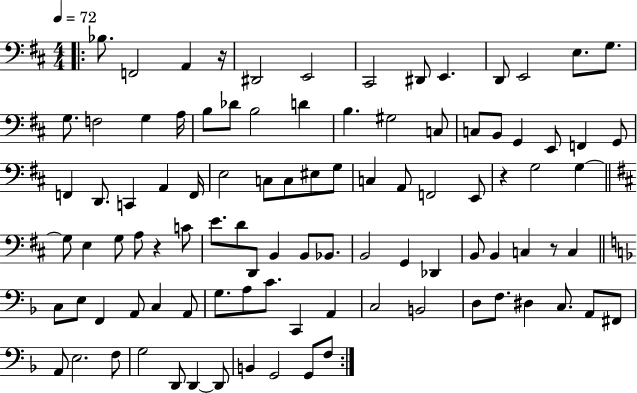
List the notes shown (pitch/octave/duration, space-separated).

Bb3/e. F2/h A2/q R/s D#2/h E2/h C#2/h D#2/e E2/q. D2/e E2/h E3/e. G3/e. G3/e. F3/h G3/q A3/s B3/e Db4/e B3/h D4/q B3/q. G#3/h C3/e C3/e B2/e G2/q E2/e F2/q G2/e F2/q D2/e. C2/q A2/q F2/s E3/h C3/e C3/e E#3/e G3/e C3/q A2/e F2/h E2/e R/q G3/h G3/q G3/e E3/q G3/e A3/e R/q C4/e E4/e. D4/e D2/e B2/q B2/e Bb2/e. B2/h G2/q Db2/q B2/e B2/q C3/q R/e C3/q C3/e E3/e F2/q A2/e C3/q A2/e G3/e. A3/e C4/e. C2/q A2/q C3/h B2/h D3/e F3/e. D#3/q C3/e. A2/e F#2/e A2/e E3/h. F3/e G3/h D2/e D2/q D2/e B2/q G2/h G2/e F3/e